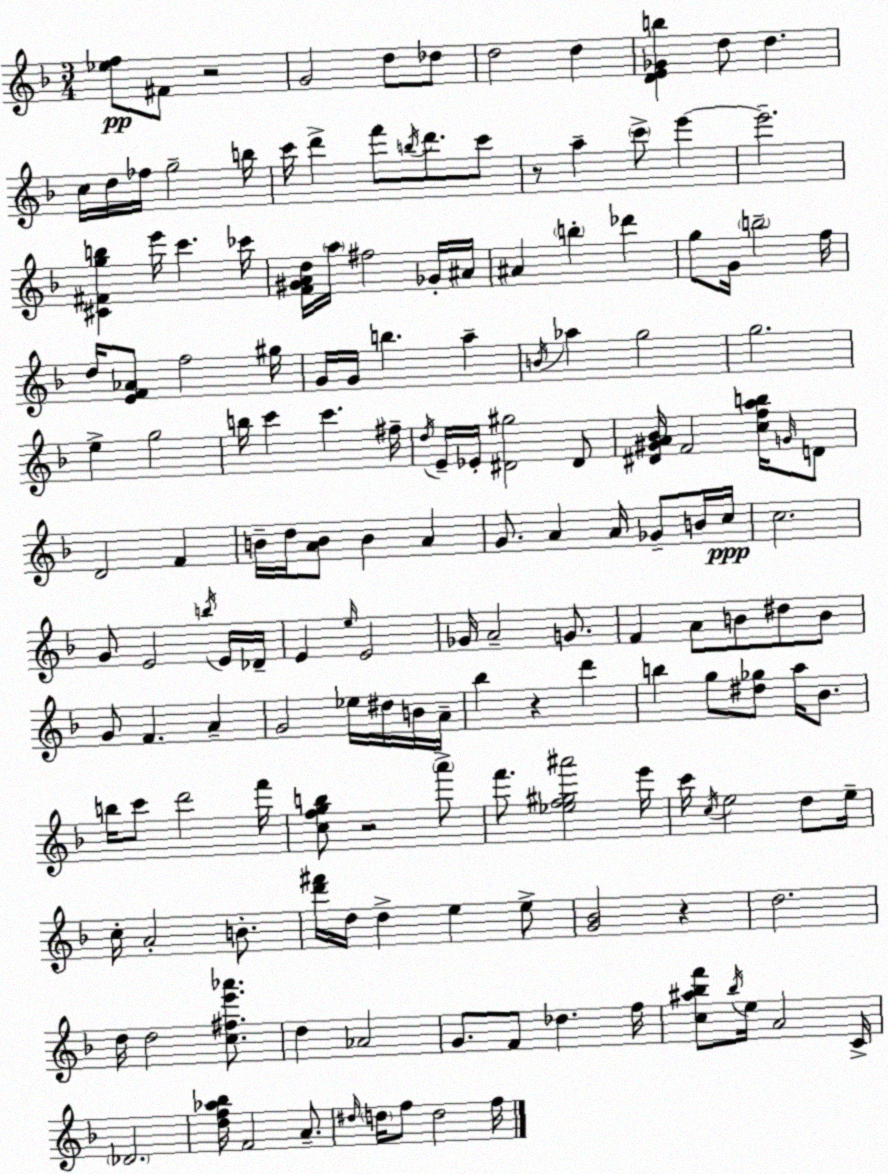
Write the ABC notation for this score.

X:1
T:
M:3/4
L:1/8
K:Dm
!pp![_ef] ^F z4 | G4 d _d | d4 d2 | [DE_G=b]2 d d3 |
c/2 d/2 _f/2 !tenuto!g4 =b/2 | c'/2 !accent!d'2 f' {/=b/2} d'3/2 c' | z !tenuto!a2 !accent!c' e'2- | !tenuto!e'6 |
[^C^Fg=b]2 e'/2 =c'3 _c'/2 | [F^GAd]/2 a/2 ^f4 ._G/2 ^A/2 | ^A2 .=b2 _d'2 | g G/2 !tenuto!=b4 f/2 |
d/2 [EF_A] f4 ^g/2 | G/2 G/2 =b3 !tenuto!a2 | {/=B/2} _a2 g4 | g6 |
!accent!e2 g4 | =b/2 c'2 c'3 !tenuto!^f/2 | {/d/2} !tenuto!E/2 ._E/2 [^D^g]4 ^D | [^D^GAB]/2 F4 [cfa=b]/2 {=G/2} =D |
D4 F2 | !tenuto!=B/2 d/2 [A=B] =B2 A2 | G3/2 A2 A/2 !tenuto!_G =B/2 !ppp!c/2 | c6 |
G E4 {/=b/2} E/2 !tenuto!_D/2 | E2 {e/2} E4 | _G/2 !tenuto!A4 =G3/2 | F2 A =B ^d =B |
G F3 !tenuto!A2 | G4 _e/2 ^d/2 =B/2 !tenuto!A/2 | b2 z2 d'2 | =b2 g [^d_g] a/2 _B3/2 |
=b/2 c' d'4 f'/2 | [cfg=b] z4 !accent!a' | f'3/2 [_ef^g^a']4 =e'/2 | c'/2 {/c/2} e4 d !tenuto!e/2 |
.c/2 .A4 .=B3/2 | [d'^f']/2 d/2 !accent!d2 e2 !accent!e | [GB]4 z2 | d6 |
d/2 d4 [c^fe'_a']3/2 | d2 _A4 | G3/2 F _d3 f/2 | [c^abf'] {/b/2} e/2 =A4 !accent!C/2 |
_D6 | [df_ab]/2 F4 !tenuto!=A3/2 | {^d/2} =d/2 f =d4 f/2 |]